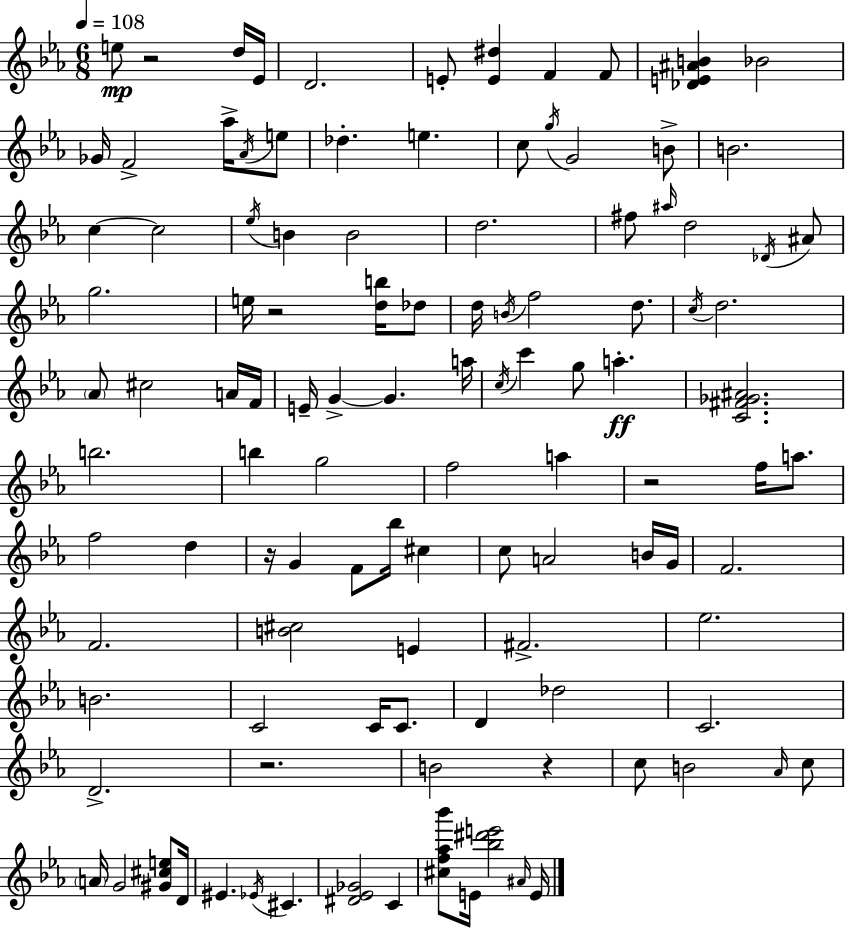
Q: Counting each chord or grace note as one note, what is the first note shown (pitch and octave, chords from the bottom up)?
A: E5